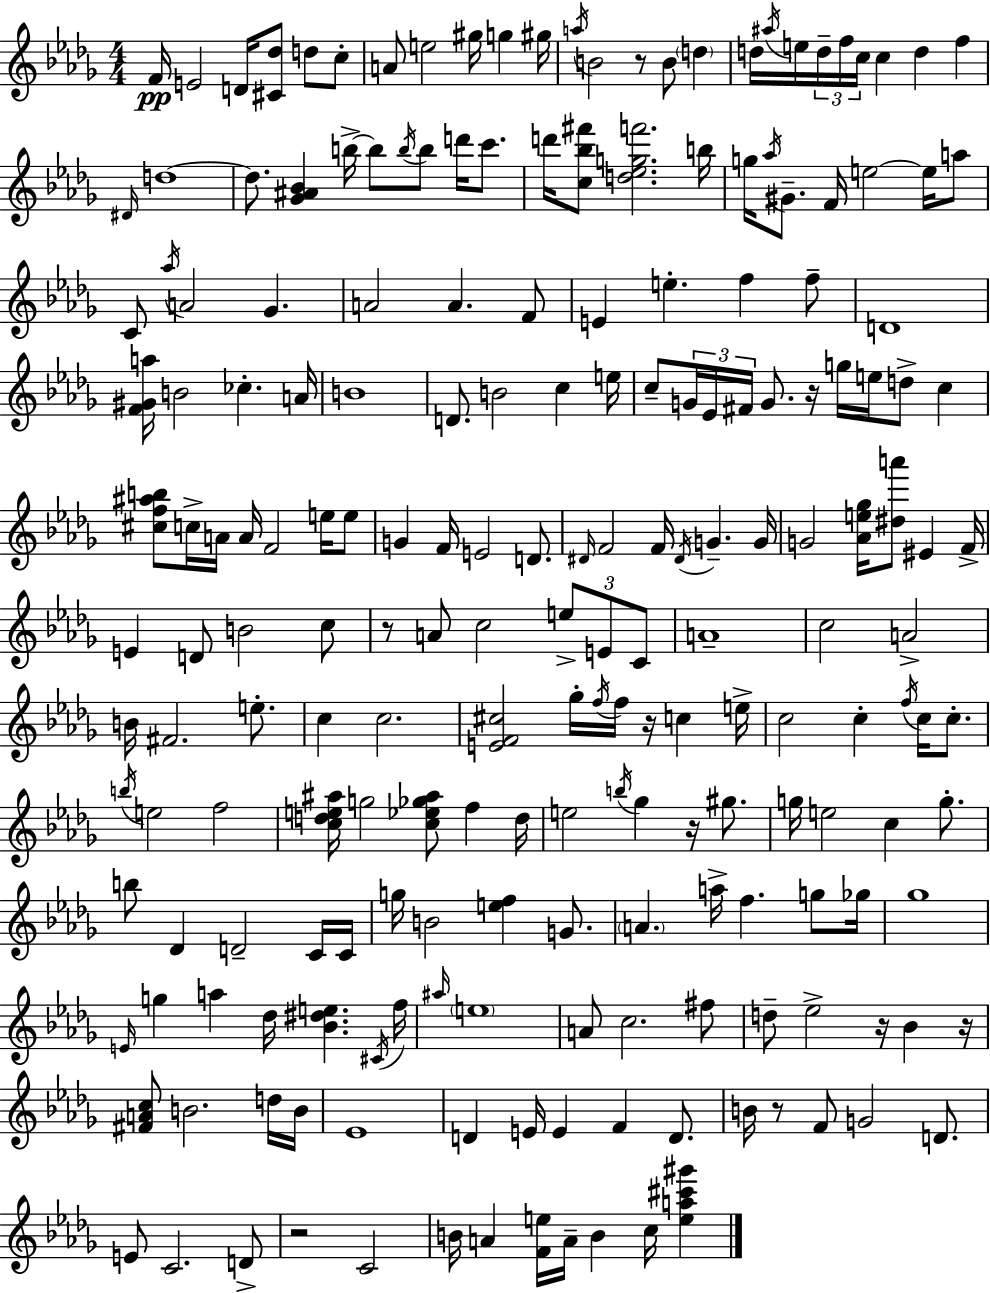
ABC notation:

X:1
T:
M:4/4
L:1/8
K:Bbm
!pp!F/2 =E4 =D/2 [^C_d] =d .=c | =A =e4 ^g/2 =g2 ^g/2 | {/=a/2} =B4 z =B =d2 | =d/2 {/^a/2} =e/2 (3!tenuto!=d/2 f/2 c/2 c2 =d2 f2 |
{^D/2} =d8- | =d3/2 [G^AB]2 !accent!=b/2- =b {/=b/2} =b =d'/2 c'3/2 | =d'/2 [cb^f'] [=de=g=f']6 =b/2 | =g/2 {/a/2} !tenuto!^G3/2 F/2 =e4- =e/2 =a |
C {/a/2} =A4 G3 | =A4 =A3 F | =E2 .=e3 f2 !tenuto!f | =D8 |
[F^G=a]/2 =B4 ._c3 =A/2 | =B8 | =D3/2 =B4 c2 =e/2 | !tenuto!c (3=G/2 E/2 ^F/2 =G3/2 z/2 =g/2 =e/2 !accent!=d c2 |
[^cf^a=b] !accent!=c/2 =A/2 =A/2 F4 =e/2 =e | =G2 F/2 =E4 =D3/2 | {^D/2} F4 F/2 {/^D/2} !tenuto!=G3 =G/2 | =G4 [A=e_g]/2 [^d=a'] ^E2 !accent!F/2 |
=E2 =D =B4 c | z =A c4 (3!accent!=e =E C | !tenuto!=A8 | c4 !accent!=A4 |
=B/2 ^F6 .=e3/2 | c2 c6 | [=EF^c]4 .g/2 {/f/2} f/2 z/2 =c2 !accent!=e/2 | c4 .c2 {/f/2} c/2 .c3/2 |
{/=b/2} =e4 f4 | [c=d=e^a]/2 =g4 [c_e_g^a] f2 =d/2 | =e4 {/=b/2} g2 z/2 ^g3/2 | =g/2 =e4 c2 .=g3/2 |
=b D2 !tenuto!=D4 C/2 C/2 | =g/2 =B4 [=ef]2 =G3/2 | =A3 !accent!=a/2 f3 =g _g/2 | g8 |
{=E/2} =g2 =a2 d/2 [B^d=e]3 {/^C/2} f/2 | {^a/2} =e8 | =A c6 ^f | !tenuto!=d !accent!e4 z/2 B2 z/2 |
[^F=Ac] =B6 =d/2 =B/2 | E8 | =D2 =E/2 =E2 F2 =D3/2 | =B/2 z F =G4 =D3/2 |
=E C6 !accent!=D | z4 C4 | =B/2 =A2 [F=e]/2 !tenuto!=A/2 =B2 c/2 [=e=a^c'^g']2 |]